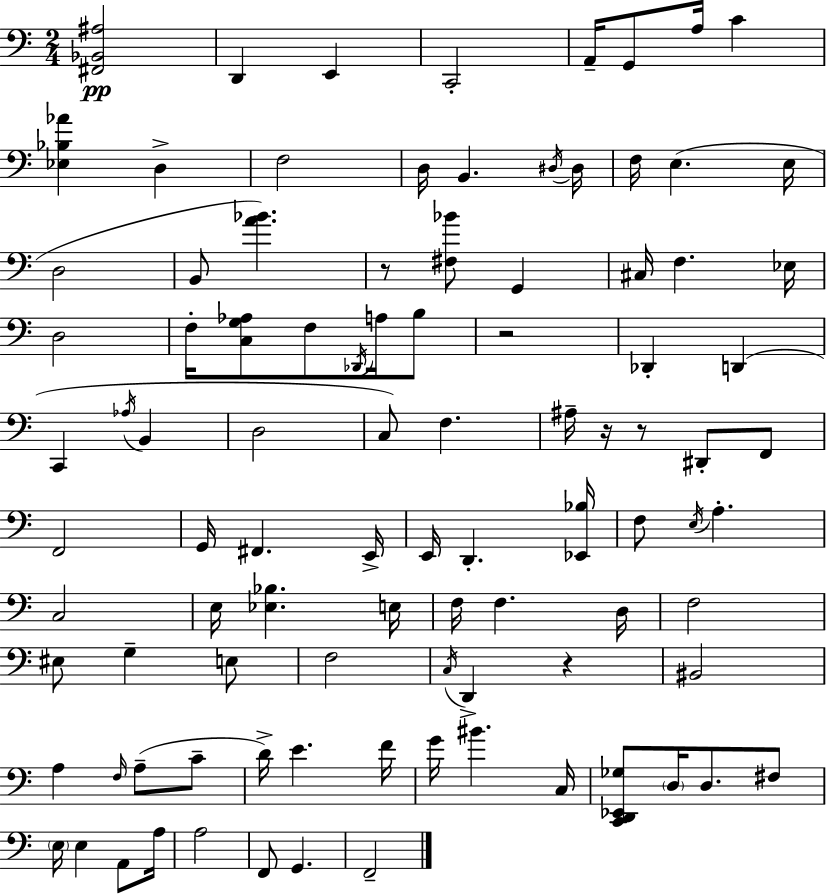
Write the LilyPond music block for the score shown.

{
  \clef bass
  \numericTimeSignature
  \time 2/4
  \key a \minor
  <fis, bes, ais>2\pp | d,4 e,4 | c,2-. | a,16-- g,8 a16 c'4 | \break <ees bes aes'>4 d4-> | f2 | d16 b,4. \acciaccatura { dis16 } dis16 | f16 e4.( e16 | \break d2 | b,8 <a' bes'>4.) | r8 <fis bes'>8 g,4 | cis16 f4. ees16 | \break d2 | f16-. <c g aes>8 f8 \acciaccatura { des,16 } a16 b8 | r2 | des,4-. d,4( | \break c,4 \acciaccatura { aes16 } b,4 | d2 | c8) f4. | ais16-- r16 r8 dis,8-. f,8 | \break f,2 | g,16 fis,4. e,16-> | e,16 d,4.-. <ees, bes>16 | f8 \acciaccatura { e16 } a4.-. | \break c2 | e16 <ees bes>4. e16 | f16 f4. d16 | f2 | \break eis8 g4-- e8 | f2 | \acciaccatura { c16 } d,4-> r4 | bis,2 | \break a4 \grace { f16 }( a8-- c'8-- | d'16->) e'4. f'16 | g'16 bis'4. c16 | <c, d, ees, ges>8 \parenthesize d16 d8. fis8 | \break \parenthesize e16 e4 a,8 a16 | a2 | f,8 g,4. | f,2-- | \break \bar "|."
}